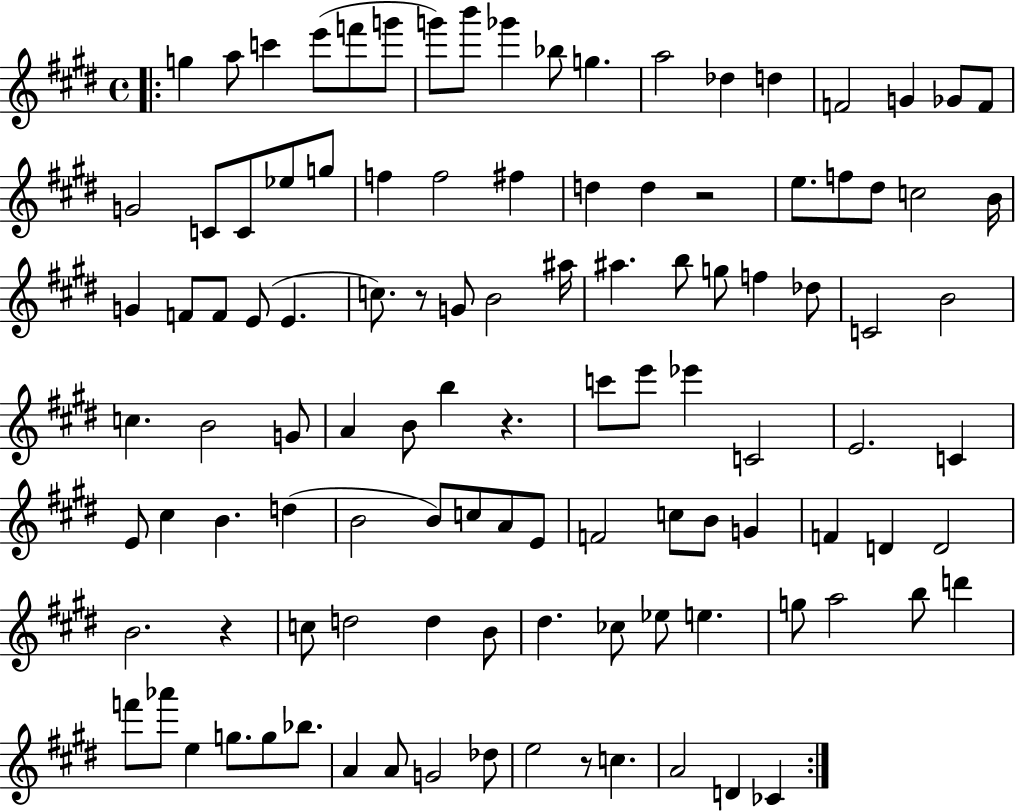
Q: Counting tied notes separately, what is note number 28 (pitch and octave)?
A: D5